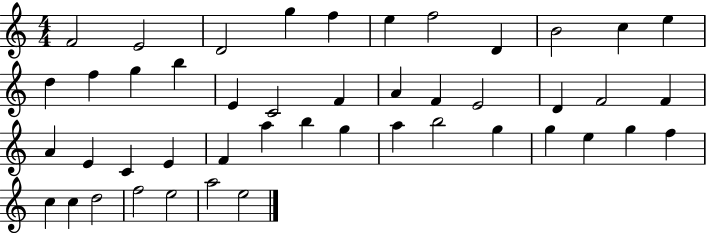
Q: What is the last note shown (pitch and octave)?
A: E5